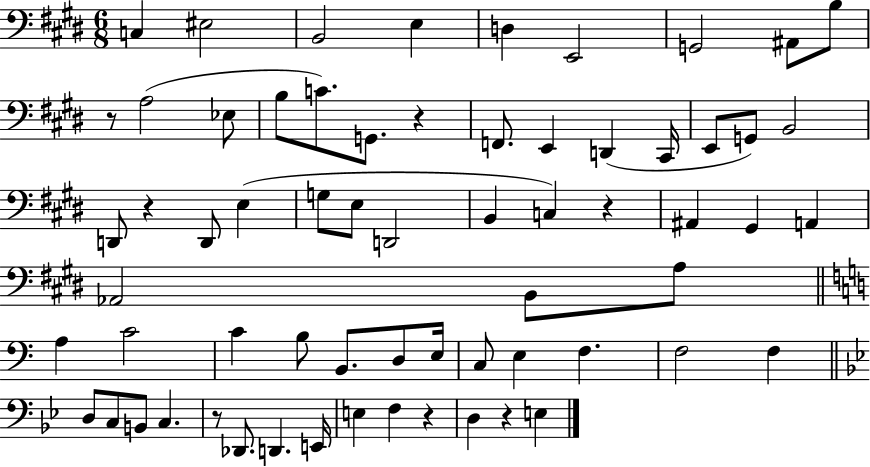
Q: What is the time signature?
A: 6/8